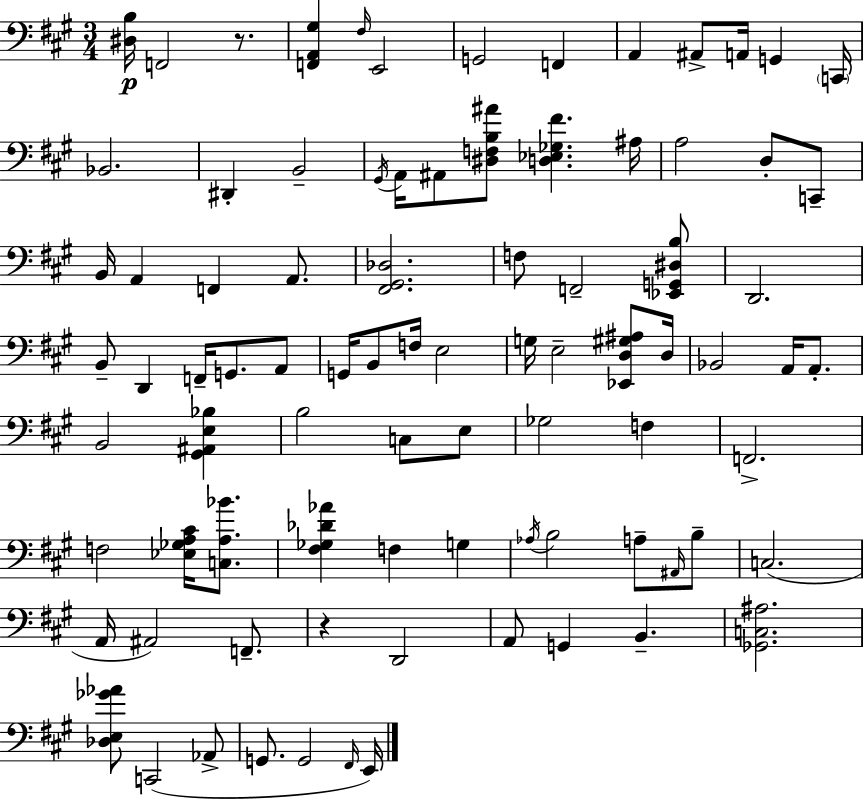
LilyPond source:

{
  \clef bass
  \numericTimeSignature
  \time 3/4
  \key a \major
  <dis b>16\p f,2 r8. | <f, a, gis>4 \grace { fis16 } e,2 | g,2 f,4 | a,4 ais,8-> a,16 g,4 \parenthesize c,16 | \break bes,2. | dis,4-. b,2-- | \acciaccatura { gis,16 } a,16 ais,8 <dis f b ais'>8 <d ees ges fis'>4. ais16 | a2 d8-. c,8-- | \break b,16 a,4 f,4 a,8. | <fis, gis, des>2. | f8 f,2-- <ees, g, dis b>8 | d,2. | \break b,8-- d,4 f,16-- g,8. a,8 | g,16 b,8 f16 e2 | g16 e2-- <ees, d gis ais>8 d16 | bes,2 a,16 a,8.-. | \break b,2 <gis, ais, e bes>4 | b2 c8 e8 | ges2 f4 | f,2.-> | \break f2 <ees ges a cis'>16 <c a bes'>8. | <fis ges des' aes'>4 f4 g4 | \acciaccatura { aes16 } b2 a8-- \grace { ais,16 } b8-- | c2.( | \break a,16 ais,2) f,8.-- | r4 d,2 | a,8 g,4 b,4.-- | <ges, c ais>2. | \break <des e ges' aes'>8 c,2( aes,8-> | g,8. g,2 \grace { fis,16 } e,16) | \bar "|."
}